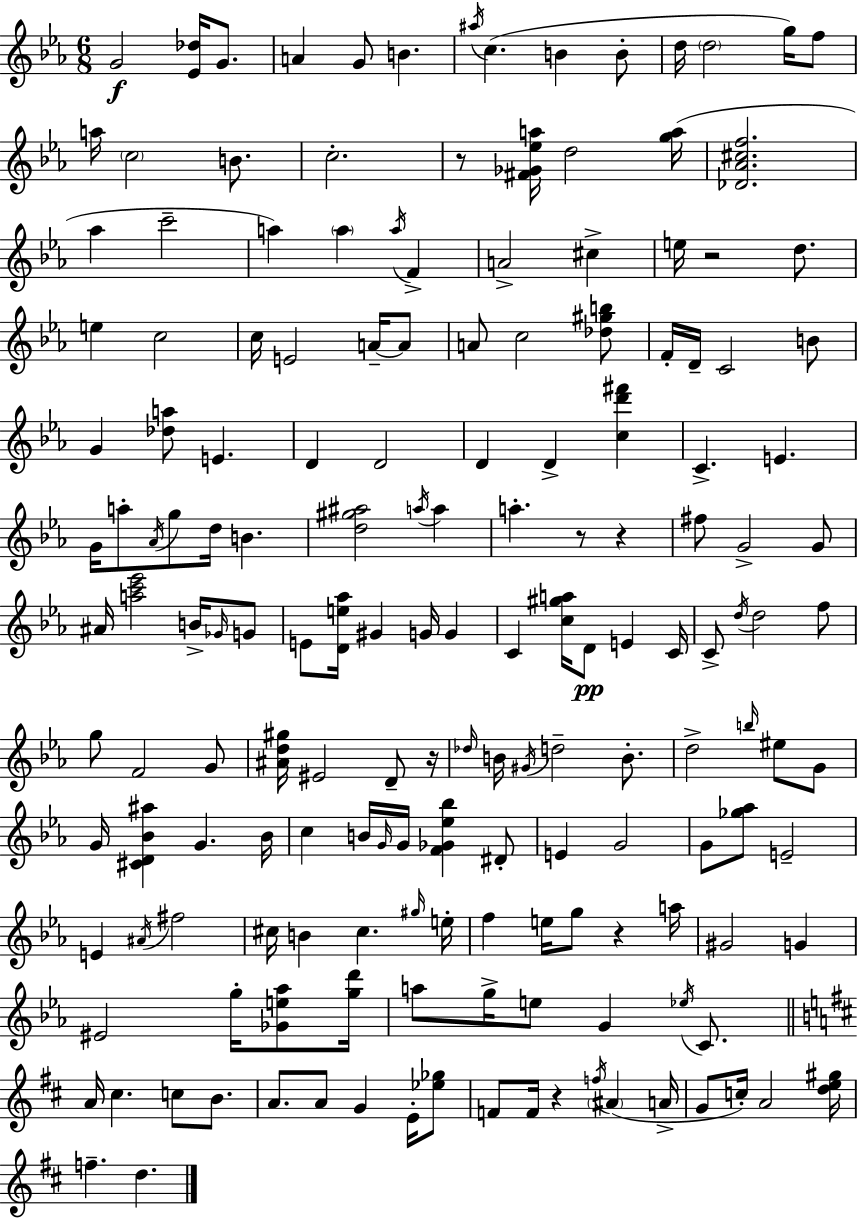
X:1
T:
M:6/8
L:1/8
K:Eb
!f!G4 [E_d]/2 G3/2 | =A2 G =B3 | {/^a/2} (c3 =B2 .=B | d/2 d4 g/2) f |
=a/2 c4 =B3/2 | .c6 | z [^F_Ge=a]/2 d4 ([=g=a]/2 | [_DA^cf]6 |
a2 !tenuto!c'4 | =a2) =a2 {/=a/2} !accent!F2 | !accent!=A4 !accent!^c2 | =e/2 z4 d3/2 |
=e2 c4 | c/2 =E4 !tenuto!=A/2- =A | =A c4 [_d^g=b] | .F/2 !tenuto!D/2 C4 =B |
G2 [_d=a] =E3 | D2 D4 | D2 !accent!D2 [cd'^f']2 | !accent!C3 =E3 |
G/2 .=a {/_A/2} g d/2 =B3 | [d^g^a]4 {/=a/2} =a2 | .=a3 z z2 | ^f !accent!G4 G |
^A/2 [=ac'e']4 !accent!=B/2 {_G/2} =G | =E [D=ea]/2 ^G2 =G/2 =G2 | C2 [c^g=a]/2 !pp!D =E2 C/2 | !accent!C {/d/2} d4 f |
g F4 G | [^Ad^g]/2 ^E4 !tenuto!D z/2 | {_d/2} =B/2 {/^G/2} !tenuto!=d4 .=B3/2 | !accent!d4 {=b/2} ^e G |
G/2 [^CDB^a]2 G3 B/2 | c2 =B/2 {G/2} G/2 [F_Ge_b]2 .^D | =E2 G4 | G [_ga] !tenuto!=E4 |
=E2 {/^A/2} ^f4 | ^c/2 =B2 ^c3 {^g/2} .=e/2 | f2 =e/2 g z2 =a/2 | ^G4 =G2 |
^E4 .g/2 [_G=ea] [=gd']/2 | =a !accent!g/2 =e G2 {/_e/2} C3/2 ||
K:D
A/2 c3 =c B3/2 | A3/2 A G2 .E/2 [_e_g] | =F =F/2 z2 {/=f/2} (^A2 !accent!=A/2 | G .=c/2) A4 [de^g]/2 |
!tenuto!=f3 d3 |]